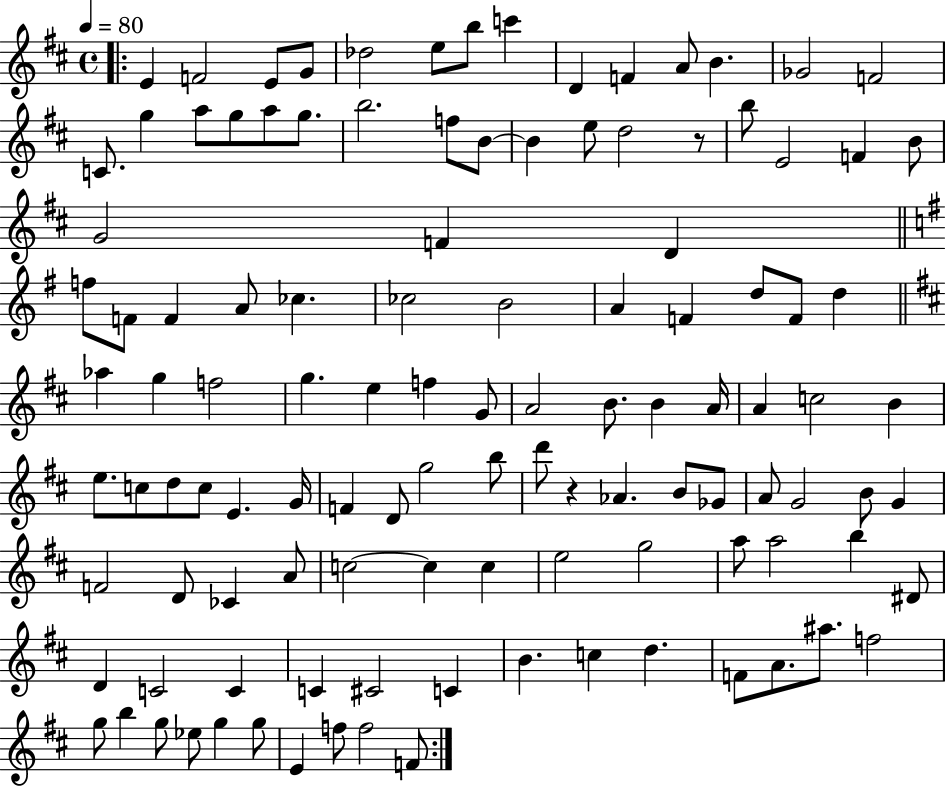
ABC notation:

X:1
T:
M:C
L:1/8
Q:1/4=80
K:D
|: E2 =F4 E G | _d4 e b =c'2 | D2 =F2 A B3 | _G4 =F4 |
=C3/2 g2 a g a g3/2 | b6 =f B- | B2 e d4 z | b E4 =F2 B |
G4 =F2 D2 ||
K:G
=f =F =F2 A _c3 | _c4 B4 | A2 =F2 d =F d2 ||
K:D
_a2 g2 =f4 | g3 e2 =f2 G | A4 B3/2 B2 A/2 | A2 =c4 B2 |
e3/2 =c d =c E3 G/2 | =F2 D g4 b | d' z2 _A3 B _G | A G4 B G2 |
=F4 D _C2 A | =c4- =c2 =c2 | e4 g4 | a a4 b2 ^D |
D2 =C4 =C2 | =C2 ^C4 =C2 | B3 =c2 d3 | =F A3/2 ^a3/2 =f4 |
g b2 g _e g2 g | E2 =f =f4 =F :|